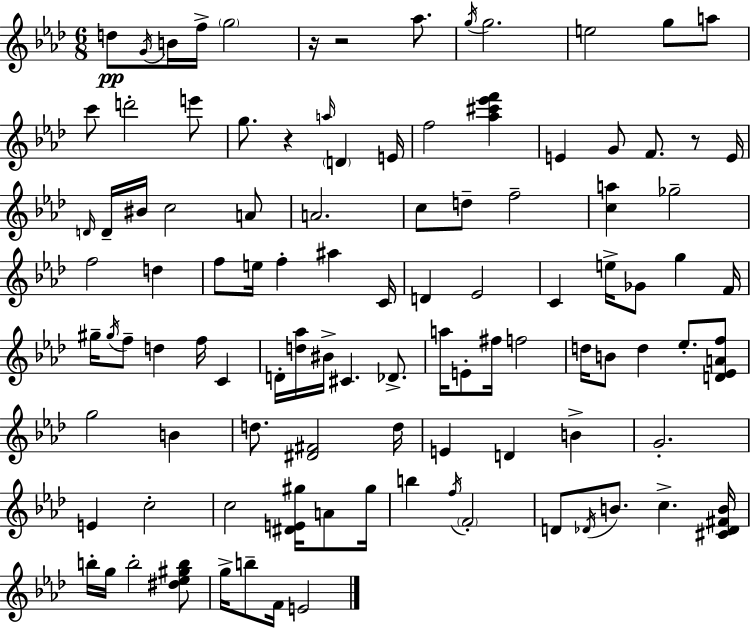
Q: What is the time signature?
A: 6/8